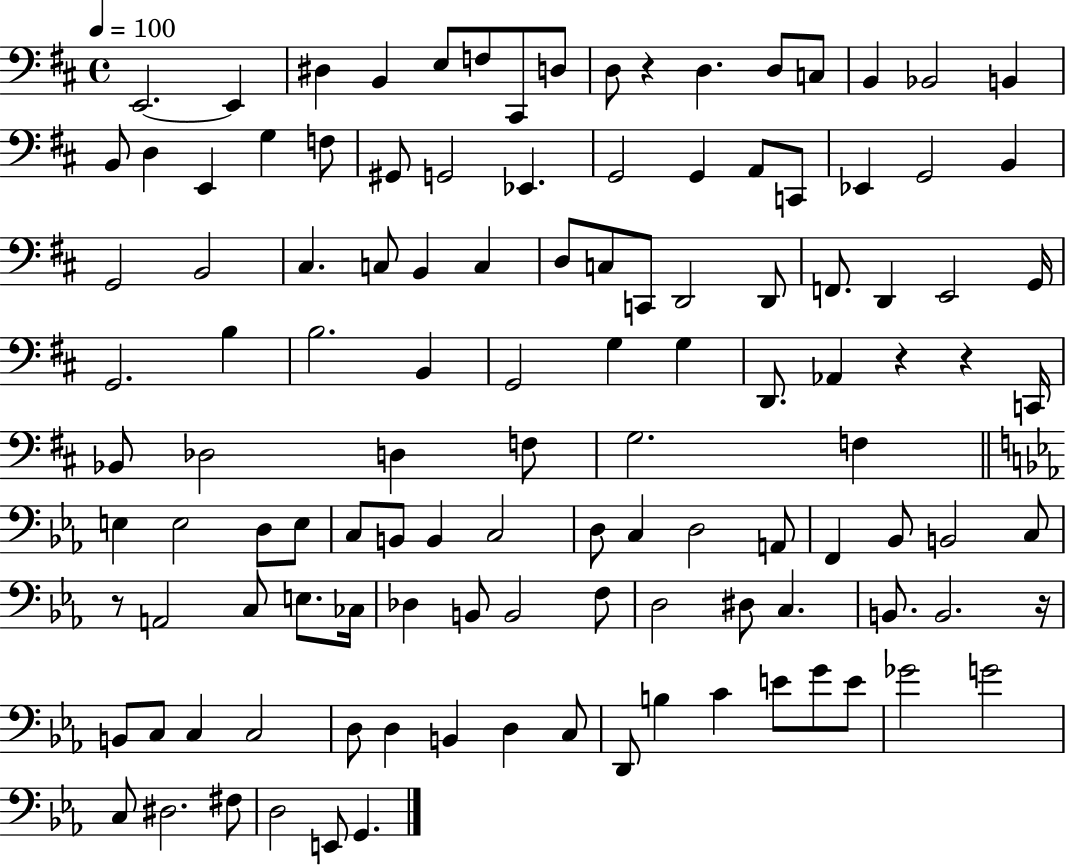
X:1
T:
M:C
L:1/8
Q:1/4=100
K:D clef=bass
E,,6- E,,2 | ^D,2 B,,2 E, =F, C,, =D, | D, z2 D,3 D, =C, | B,,2 _B,,4 =B,,2 |
B,, D,2 E,,2 G,2 =F, | ^G,, =G,,4 _E,,3 | G,,4 G,,2 A,, =C,, | _E,,2 G,,4 B,,2 |
G,,4 B,,4 | C,3 =C, B,,2 =C,2 | D, =C, =C,, D,,4 D,, | =F,,3/2 D,,2 E,,4 G,,/2 |
G,,6 B,2 | B,6 B,,2 | G,,4 G,2 G,2 | D,,3/2 _A,,2 z2 z2 =C,,/2 |
_B,, _D,4 =D,2 =F, | G,6 =F,2 ||
K:Eb clef=bass
=E,2 =E,4 D, =E, | C, =B,, =B,,2 C,4 | D, C,2 D,4 =A,, | F,,2 B,, =B,,4 C, |
z =A,,4 C, =E,3/2 _C,/2 | _D,2 =B,, =B,,4 F, | D,4 ^D, C,3 | =B,,3/2 =B,,6 z/2 |
=B,, C, C,2 C,4 | D, D,2 =B,,2 D,2 C, | D,, =B,2 C2 =E G =E | _G4 =G4 |
C, ^D,6 ^F, | D,4 =E,, G,,3 |]